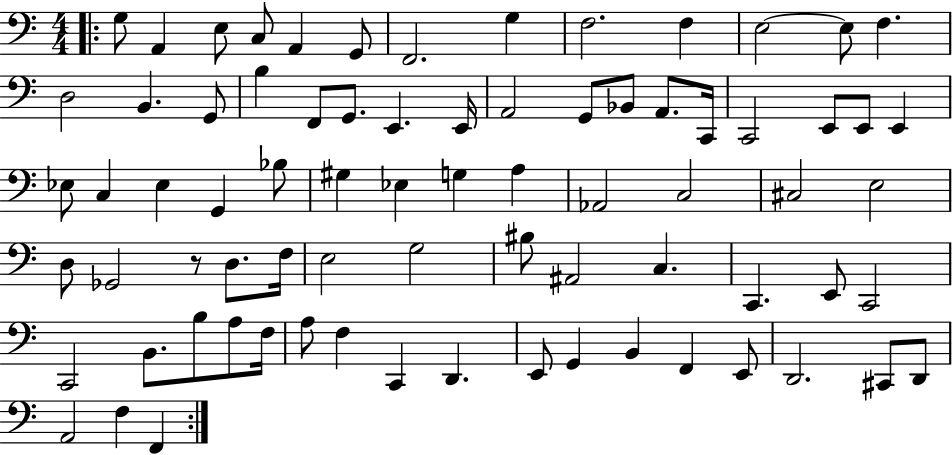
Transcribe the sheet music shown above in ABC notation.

X:1
T:
M:4/4
L:1/8
K:C clef=bass
|: G, A,,2 E, C, A,,2 G,, | F,,6 G,2 | F,6 F,2 | E,4- E, F,3 |
D,4 B,,3 G,, | B,2 F,, G,,3/2 E,,3 E,,/2 | A,,4 G,, _B,, A,,3/2 C,,/2 | C,,4 E,, E,, E,,2 |
_E, C,2 _E,2 G,,2 _B, | ^G,2 _E,2 =G,2 A,2 | _A,,4 C,4 | ^C,4 E,4 |
D, _G,,4 z D,3/2 F,/2 | E,4 G,4 | ^B, ^A,,4 C,3 | C,,3 E,, C,,4 |
C,,4 B,,3/2 B, A, F,/2 | A, F,2 C,,2 D,,3 | E,, G,,2 B,,2 F,,2 E,, | D,,6 ^C,, D,, |
A,,4 F,2 F,,2 :|